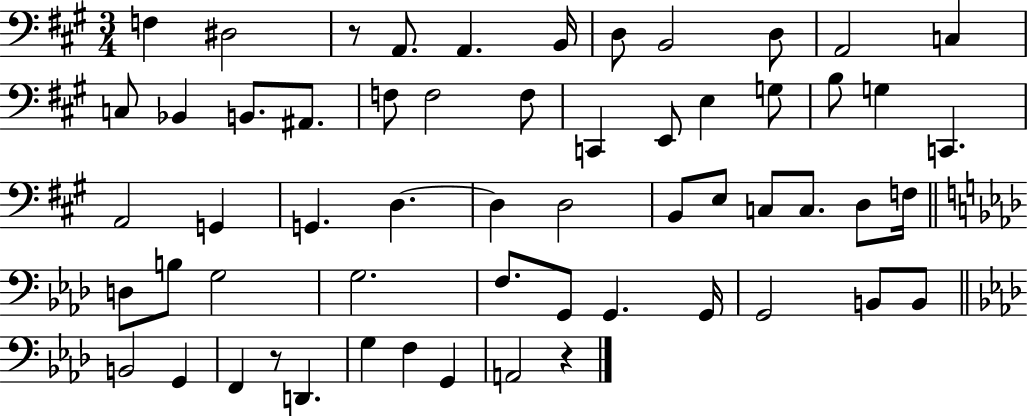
{
  \clef bass
  \numericTimeSignature
  \time 3/4
  \key a \major
  f4 dis2 | r8 a,8. a,4. b,16 | d8 b,2 d8 | a,2 c4 | \break c8 bes,4 b,8. ais,8. | f8 f2 f8 | c,4 e,8 e4 g8 | b8 g4 c,4. | \break a,2 g,4 | g,4. d4.~ | d4 d2 | b,8 e8 c8 c8. d8 f16 | \break \bar "||" \break \key aes \major d8 b8 g2 | g2. | f8. g,8 g,4. g,16 | g,2 b,8 b,8 | \break \bar "||" \break \key aes \major b,2 g,4 | f,4 r8 d,4. | g4 f4 g,4 | a,2 r4 | \break \bar "|."
}